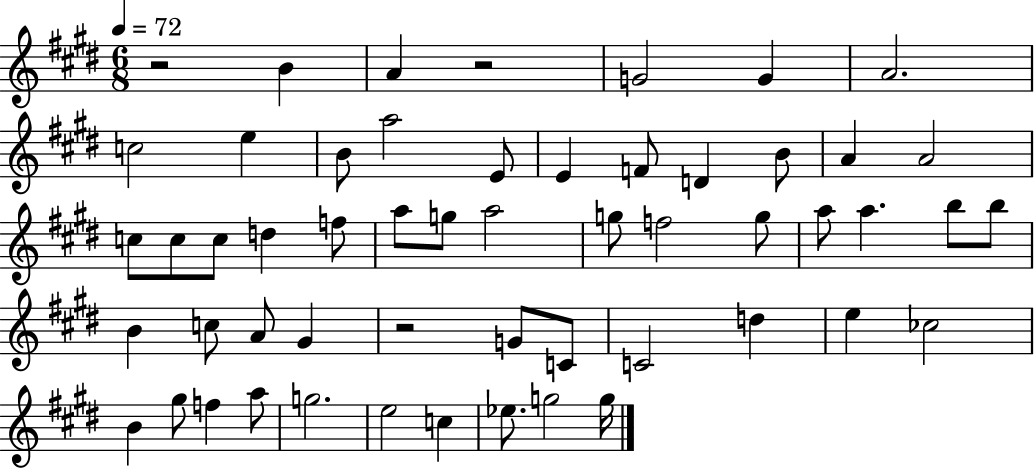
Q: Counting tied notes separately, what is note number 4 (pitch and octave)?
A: G4